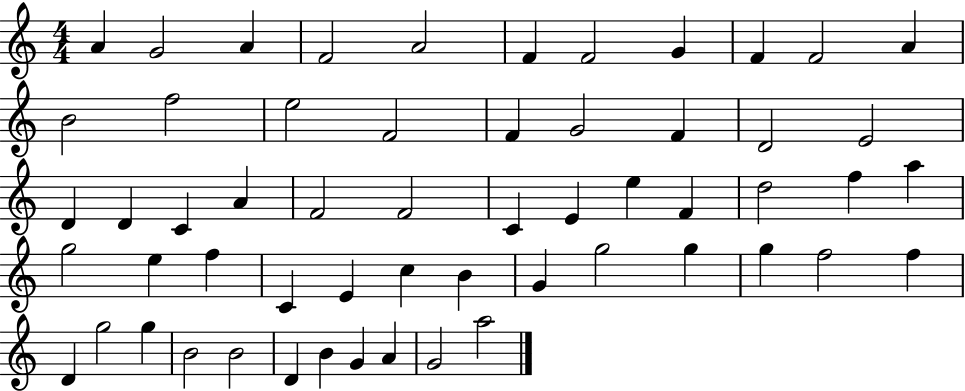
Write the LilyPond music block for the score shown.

{
  \clef treble
  \numericTimeSignature
  \time 4/4
  \key c \major
  a'4 g'2 a'4 | f'2 a'2 | f'4 f'2 g'4 | f'4 f'2 a'4 | \break b'2 f''2 | e''2 f'2 | f'4 g'2 f'4 | d'2 e'2 | \break d'4 d'4 c'4 a'4 | f'2 f'2 | c'4 e'4 e''4 f'4 | d''2 f''4 a''4 | \break g''2 e''4 f''4 | c'4 e'4 c''4 b'4 | g'4 g''2 g''4 | g''4 f''2 f''4 | \break d'4 g''2 g''4 | b'2 b'2 | d'4 b'4 g'4 a'4 | g'2 a''2 | \break \bar "|."
}